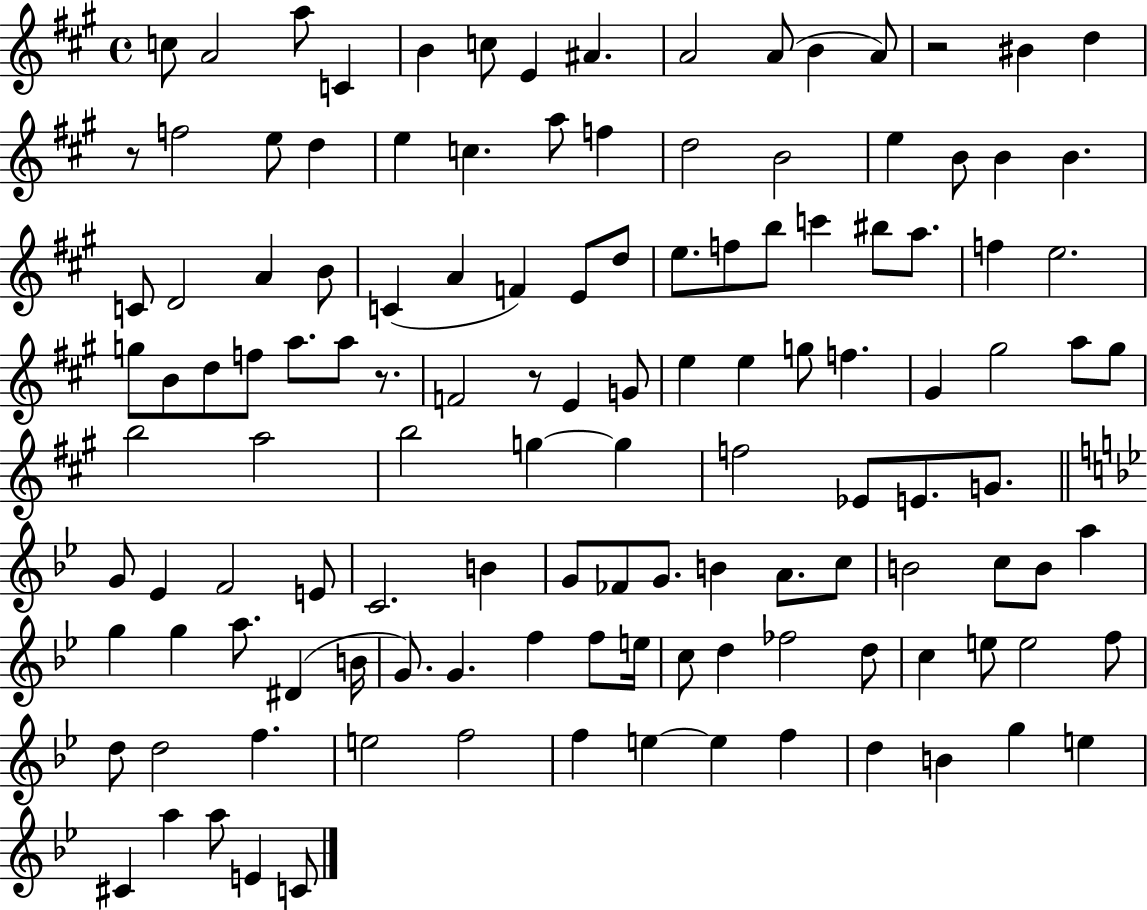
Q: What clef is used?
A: treble